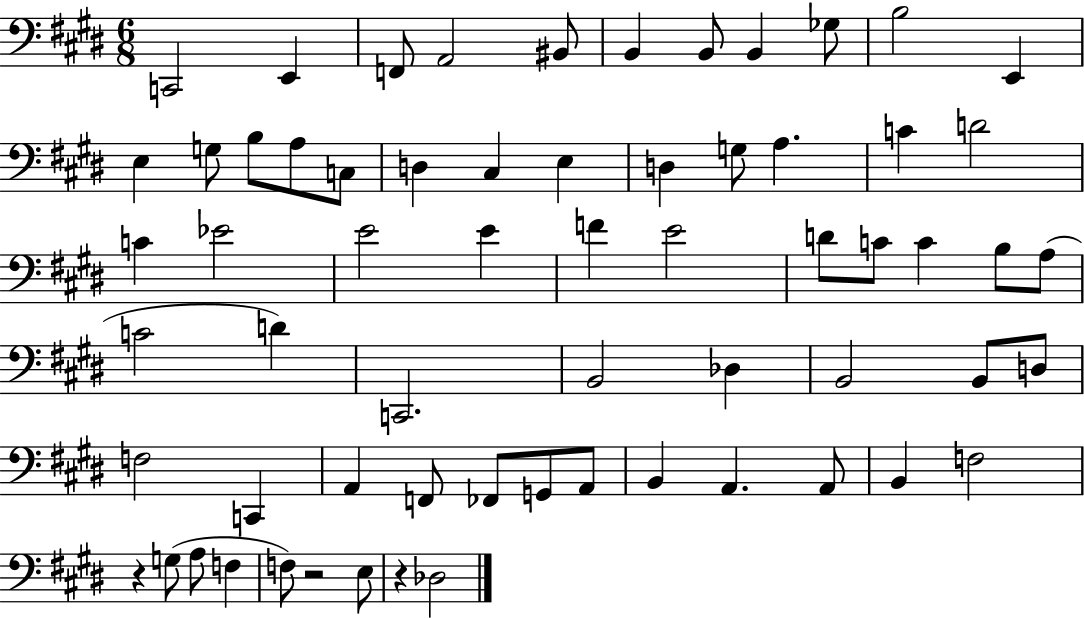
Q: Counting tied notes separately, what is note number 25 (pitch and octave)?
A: C4